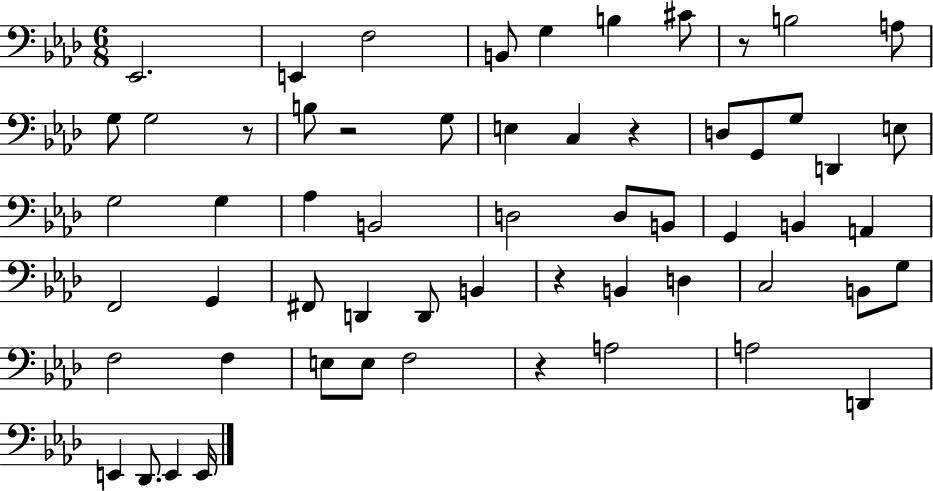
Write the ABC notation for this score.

X:1
T:
M:6/8
L:1/8
K:Ab clef=bass
E,,6 | =E,,2 F,4 | =B,, G,2 =B,2 ^C | z =B,4 =A, |
G, G,4 z | =B, z4 G, | =E,2 C,2 z2 | =D, G,, G, =D,,2 =E, |
G,4 G,2 | A,2 =B,,4 | =D,4 =D, =B,, | G,,2 =B,,2 =A,,2 |
F,,4 G,,2 | ^F,, =D,,2 =D,, =B,,2 | z2 =B,,2 =D,2 | C,4 =B,, G, |
F,4 F,2 | =E, =E, F,4 | z2 =A,4 | =A,4 =D,,2 |
=E,,2 D,,3/2 =E,,2 =E,,/2 |]